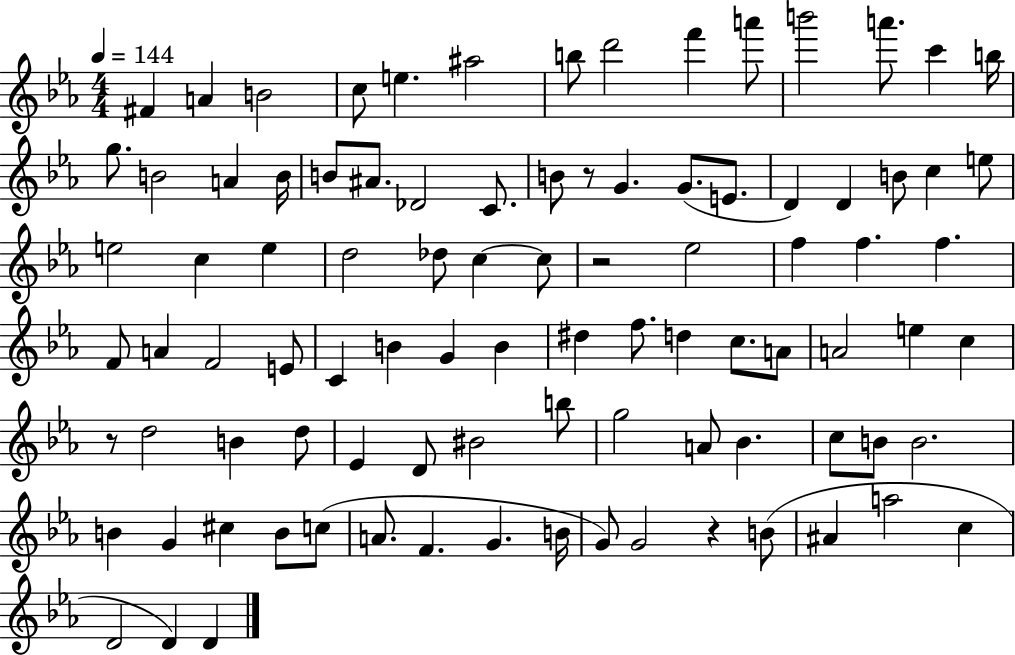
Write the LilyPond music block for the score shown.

{
  \clef treble
  \numericTimeSignature
  \time 4/4
  \key ees \major
  \tempo 4 = 144
  fis'4 a'4 b'2 | c''8 e''4. ais''2 | b''8 d'''2 f'''4 a'''8 | b'''2 a'''8. c'''4 b''16 | \break g''8. b'2 a'4 b'16 | b'8 ais'8. des'2 c'8. | b'8 r8 g'4. g'8.( e'8. | d'4) d'4 b'8 c''4 e''8 | \break e''2 c''4 e''4 | d''2 des''8 c''4~ c''8 | r2 ees''2 | f''4 f''4. f''4. | \break f'8 a'4 f'2 e'8 | c'4 b'4 g'4 b'4 | dis''4 f''8. d''4 c''8. a'8 | a'2 e''4 c''4 | \break r8 d''2 b'4 d''8 | ees'4 d'8 bis'2 b''8 | g''2 a'8 bes'4. | c''8 b'8 b'2. | \break b'4 g'4 cis''4 b'8 c''8( | a'8. f'4. g'4. b'16 | g'8) g'2 r4 b'8( | ais'4 a''2 c''4 | \break d'2 d'4) d'4 | \bar "|."
}